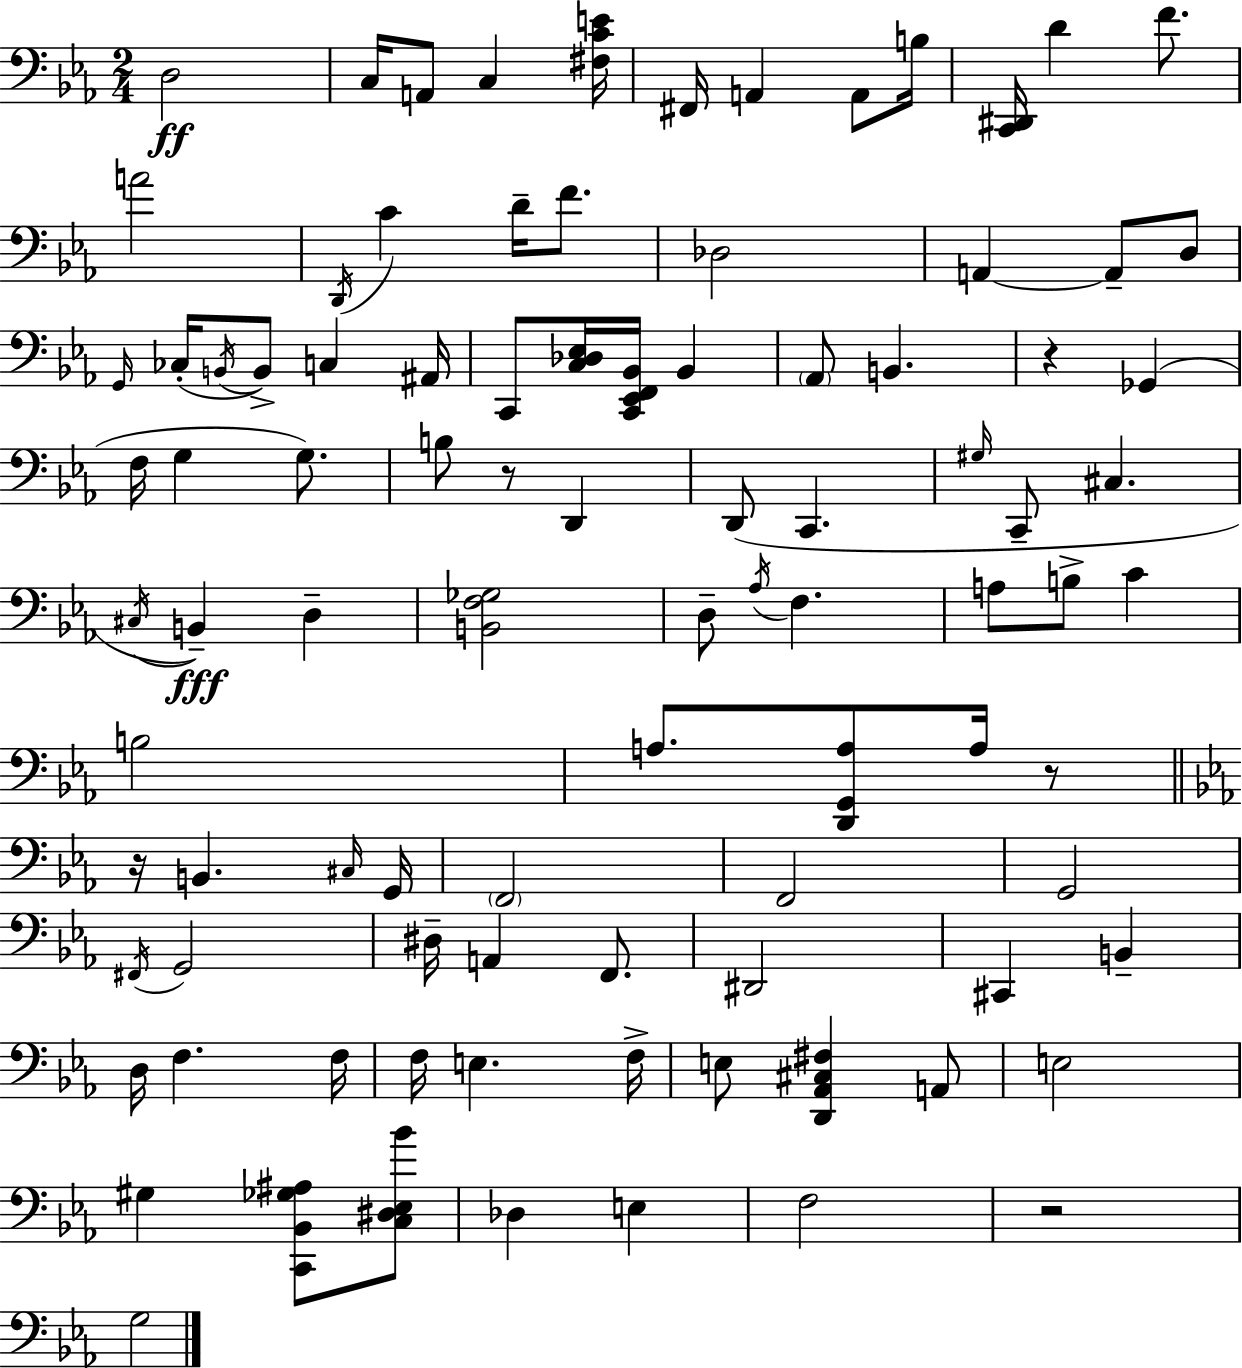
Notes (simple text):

D3/h C3/s A2/e C3/q [F#3,C4,E4]/s F#2/s A2/q A2/e B3/s [C2,D#2]/s D4/q F4/e. A4/h {D2/s} C4/q D4/s F4/e. Db3/h A2/q A2/e D3/e {G2/s} Cb3/s {B2/s} B2/e C3/q A#2/s C2/e [C3,Db3,Eb3]/s [C2,Eb2,F2,Bb2]/s Bb2/q Ab2/e B2/q. R/q Gb2/q F3/s G3/q G3/e. B3/e R/e D2/q D2/e C2/q. {G#3/s} C2/e C#3/q. {C#3/s} B2/q D3/q [B2,F3,Gb3]/h D3/e {Ab3/s} F3/q. A3/e B3/e C4/q B3/h A3/e. [D2,G2,A3]/e A3/s R/e R/s B2/q. {C#3/s} G2/s F2/h F2/h G2/h {F#2/s} G2/h D#3/s A2/q F2/e. D#2/h C#2/q B2/q D3/s F3/q. F3/s F3/s E3/q. F3/s E3/e [D2,Ab2,C#3,F#3]/q A2/e E3/h G#3/q [C2,Bb2,Gb3,A#3]/e [C3,D#3,Eb3,Bb4]/e Db3/q E3/q F3/h R/h G3/h